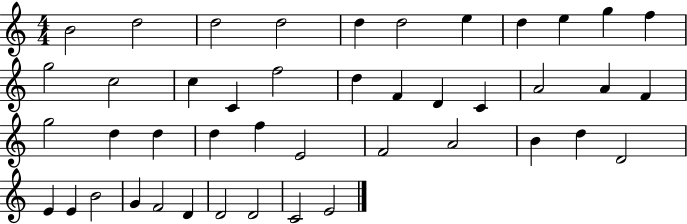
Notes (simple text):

B4/h D5/h D5/h D5/h D5/q D5/h E5/q D5/q E5/q G5/q F5/q G5/h C5/h C5/q C4/q F5/h D5/q F4/q D4/q C4/q A4/h A4/q F4/q G5/h D5/q D5/q D5/q F5/q E4/h F4/h A4/h B4/q D5/q D4/h E4/q E4/q B4/h G4/q F4/h D4/q D4/h D4/h C4/h E4/h